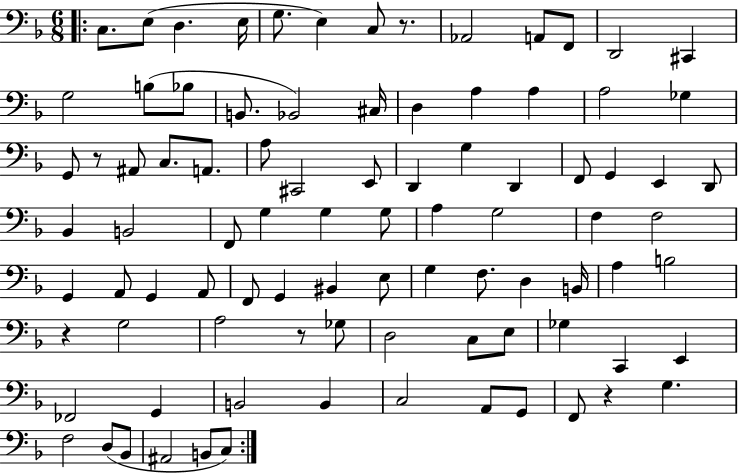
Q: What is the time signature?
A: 6/8